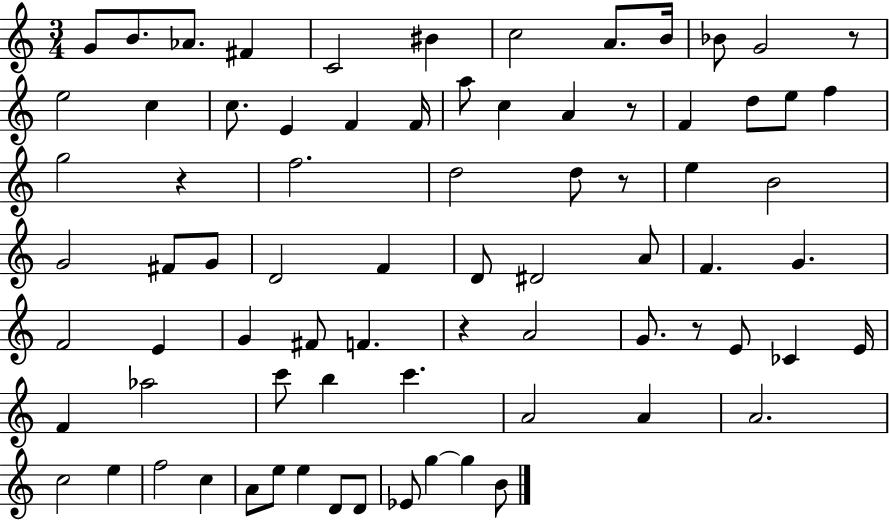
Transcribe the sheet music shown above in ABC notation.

X:1
T:
M:3/4
L:1/8
K:C
G B3/2 _A3/2 ^F2 | C4 ^B2 | c4 A3/2 B/2 | _B G4 z |
e4 c2 | c3/2 E2 F2 F/2 | a c2 A2 z | F2 d e f2 |
g4 z2 | f6 | d4 d z | e2 B4 |
G4 ^F G | D4 F2 | D ^D4 A | F3 G3 |
F4 E2 | G2 ^F =F3 | z2 A4 | G3/2 z E _C2 E/2 |
F2 _a4 | c' b2 c'3 | A4 A2 | A6 |
c4 e2 | f4 c2 | A e e2 D D | _E g2- g2 B |]